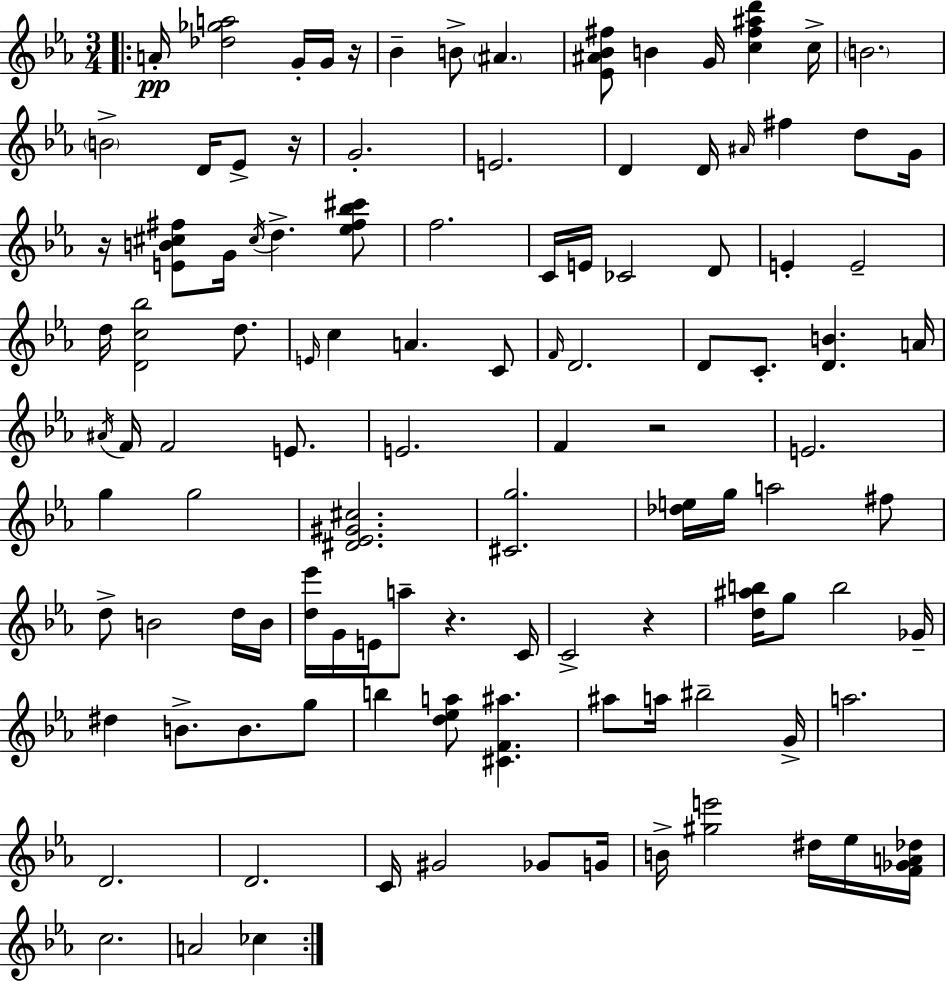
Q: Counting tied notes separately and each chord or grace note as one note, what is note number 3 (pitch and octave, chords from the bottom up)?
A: G4